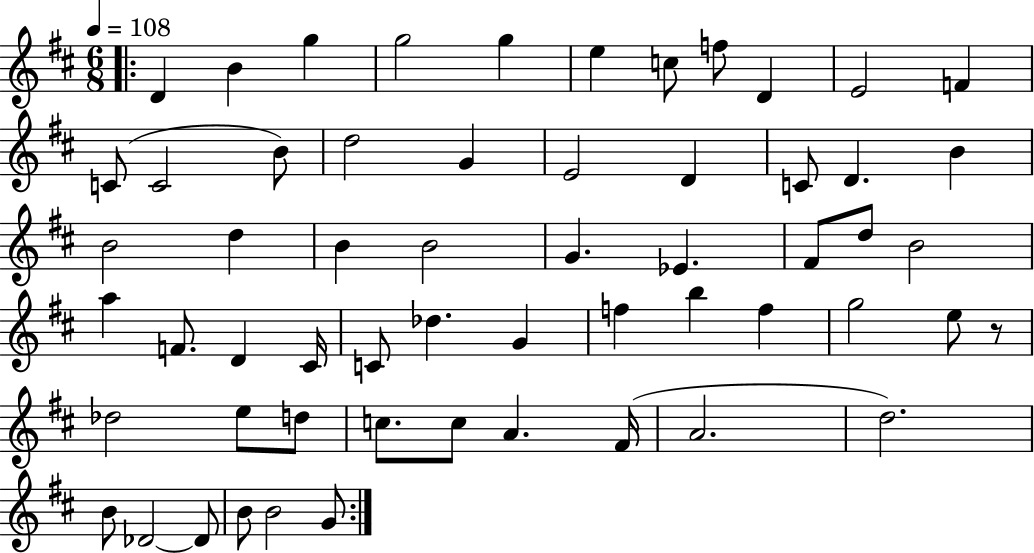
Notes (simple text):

D4/q B4/q G5/q G5/h G5/q E5/q C5/e F5/e D4/q E4/h F4/q C4/e C4/h B4/e D5/h G4/q E4/h D4/q C4/e D4/q. B4/q B4/h D5/q B4/q B4/h G4/q. Eb4/q. F#4/e D5/e B4/h A5/q F4/e. D4/q C#4/s C4/e Db5/q. G4/q F5/q B5/q F5/q G5/h E5/e R/e Db5/h E5/e D5/e C5/e. C5/e A4/q. F#4/s A4/h. D5/h. B4/e Db4/h Db4/e B4/e B4/h G4/e